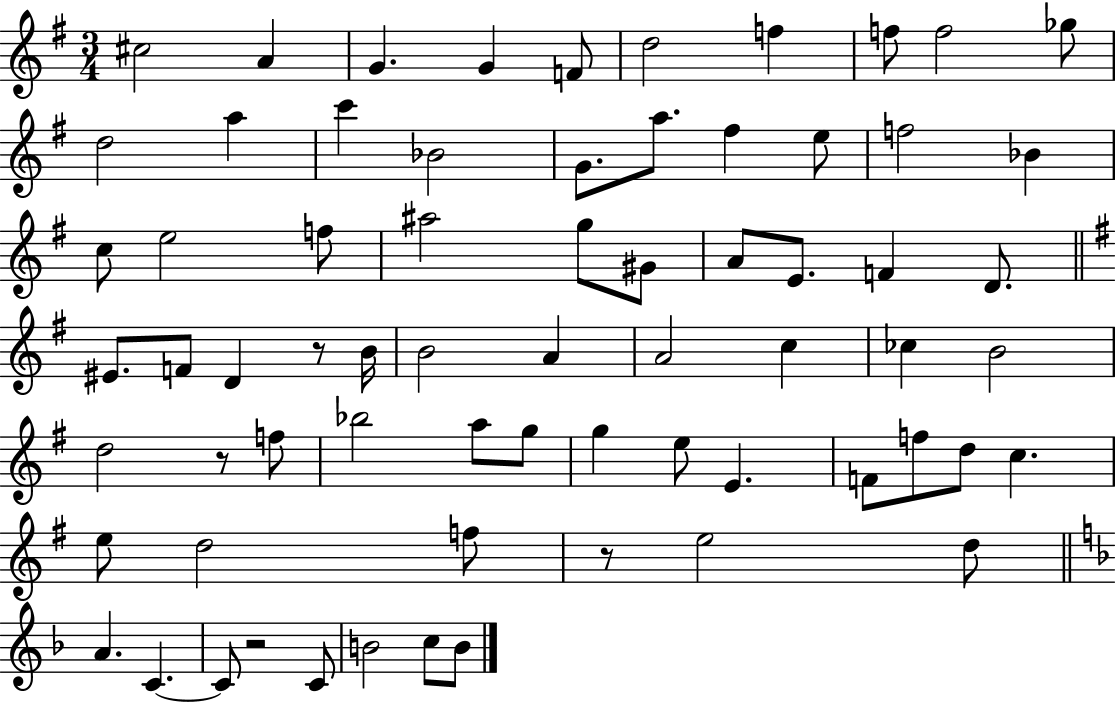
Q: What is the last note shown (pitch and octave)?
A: B4